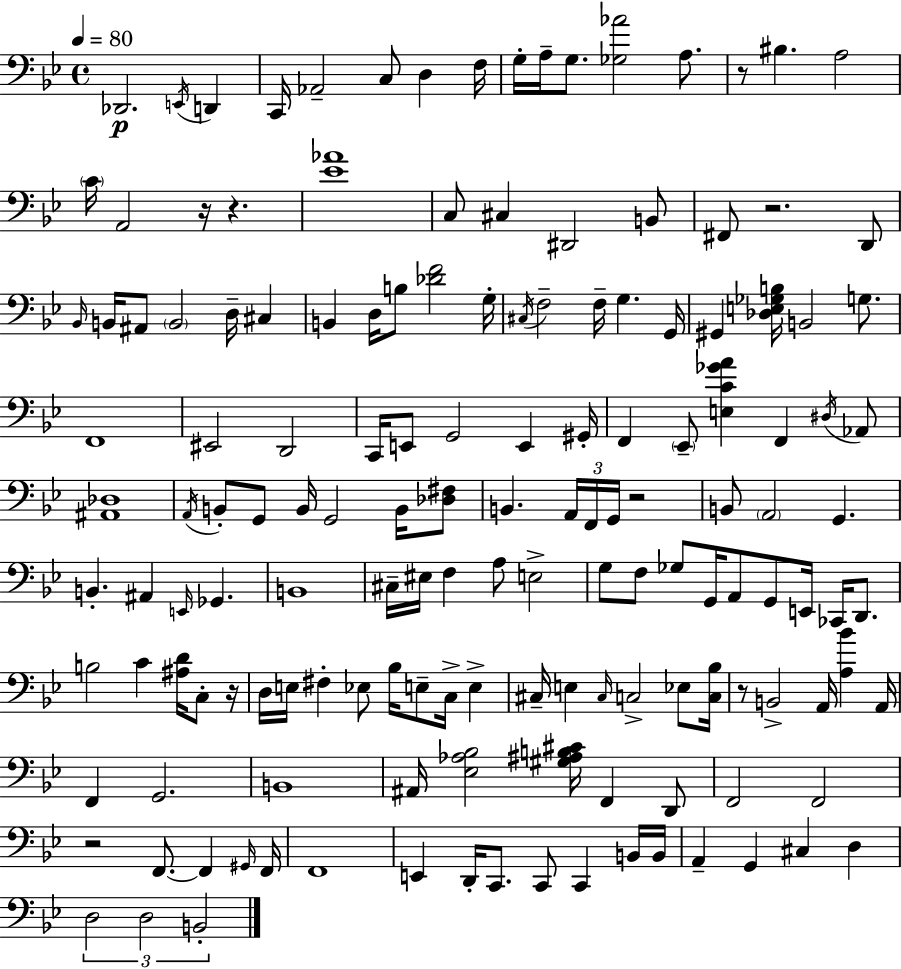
Db2/h. {E2/s} D2/q C2/s Ab2/h C3/e D3/q F3/s G3/s A3/s G3/e. [Gb3,Ab4]/h A3/e. R/e B#3/q. A3/h C4/s A2/h R/s R/q. [Eb4,Ab4]/w C3/e C#3/q D#2/h B2/e F#2/e R/h. D2/e {Bb2/s} B2/s A#2/e B2/h D3/s C#3/q B2/q D3/s B3/e [Db4,F4]/h G3/s {C#3/s} F3/h F3/s G3/q. G2/s G#2/q [Db3,E3,Gb3,B3]/s B2/h G3/e. F2/w E#2/h D2/h C2/s E2/e G2/h E2/q G#2/s F2/q Eb2/e [E3,C4,Gb4,A4]/q F2/q {D#3/s} Ab2/e [A#2,Db3]/w {A2/s} B2/e G2/e B2/s G2/h B2/s [Db3,F#3]/e B2/q. 3(A2/s F2/s G2/s) R/h B2/e A2/h G2/q. B2/q. A#2/q {E2/s} Gb2/q. B2/w C#3/s E#3/s F3/q A3/e E3/h G3/e F3/e Gb3/e G2/s A2/e G2/e E2/s Cb2/s D2/e. B3/h C4/q [A#3,D4]/s C3/e R/s D3/s E3/s F#3/q Eb3/e Bb3/s E3/e C3/s E3/q C#3/s E3/q {C#3/s} C3/h Eb3/e [C3,Bb3]/s R/e B2/h A2/s [A3,Bb4]/q A2/s F2/q G2/h. B2/w A#2/s [Eb3,Ab3,Bb3]/h [G#3,A#3,B3,C#4]/s F2/q D2/e F2/h F2/h R/h F2/e. F2/q {G#2/s} F2/s F2/w E2/q D2/s C2/e. C2/e C2/q B2/s B2/s A2/q G2/q C#3/q D3/q 3(D3/h D3/h B2/h)